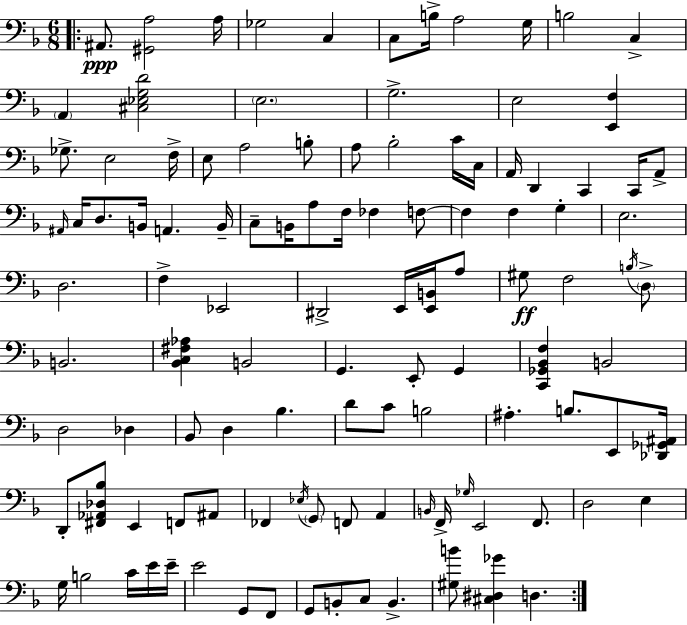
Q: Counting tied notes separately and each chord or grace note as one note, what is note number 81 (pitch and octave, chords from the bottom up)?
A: [F#2,Ab2,Db3,Bb3]